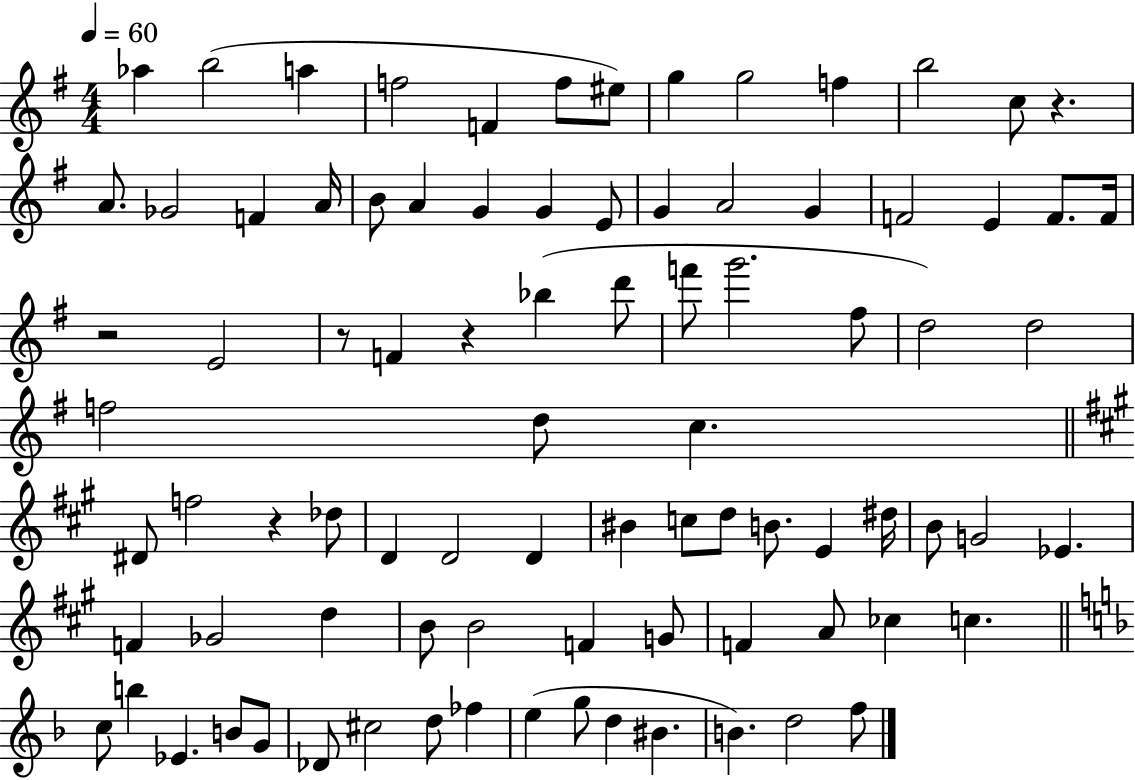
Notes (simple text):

Ab5/q B5/h A5/q F5/h F4/q F5/e E#5/e G5/q G5/h F5/q B5/h C5/e R/q. A4/e. Gb4/h F4/q A4/s B4/e A4/q G4/q G4/q E4/e G4/q A4/h G4/q F4/h E4/q F4/e. F4/s R/h E4/h R/e F4/q R/q Bb5/q D6/e F6/e G6/h. F#5/e D5/h D5/h F5/h D5/e C5/q. D#4/e F5/h R/q Db5/e D4/q D4/h D4/q B#4/q C5/e D5/e B4/e. E4/q D#5/s B4/e G4/h Eb4/q. F4/q Gb4/h D5/q B4/e B4/h F4/q G4/e F4/q A4/e Cb5/q C5/q. C5/e B5/q Eb4/q. B4/e G4/e Db4/e C#5/h D5/e Fb5/q E5/q G5/e D5/q B#4/q. B4/q. D5/h F5/e